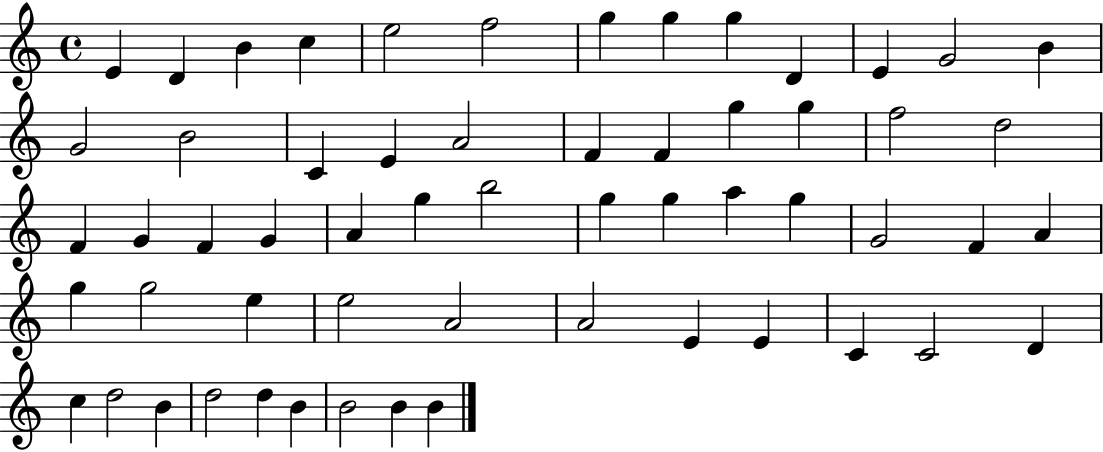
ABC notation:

X:1
T:
M:C
L:1/8
K:C
E2 D2 B2 c2 | e4 f4 | g2 g2 g2 D2 | E2 G4 B2 |
G4 B4 | C2 E2 A4 | F2 F2 g2 g2 | f4 d4 |
F2 G2 F2 G2 | A2 g2 b4 | g2 g2 a2 g2 | G4 F2 A2 |
g2 g4 e2 | e4 A4 | A4 E2 E2 | C2 C4 D2 |
c2 d4 B2 | d4 d2 B2 | B4 B2 B2 |]